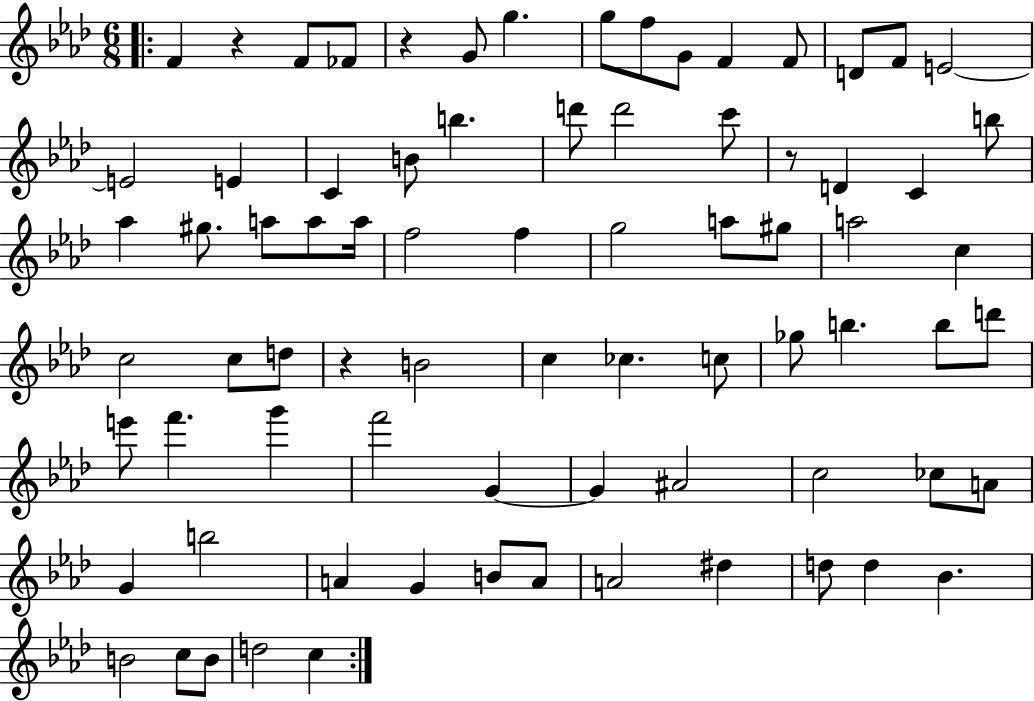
X:1
T:
M:6/8
L:1/8
K:Ab
|: F2 z2 F _F | z2 G g3 | g f G F2 F | =D F =E4- |
=E4 =E2 | C2 =B =b3 | =d' =d'4 c' | z =D2 C2 =b |
a2 ^g3/2 =a =a =a/2 | f4 f2 | g4 =a ^g | =a4 c2 |
c4 c =d | z2 =B4 | c2 _c3 =c | _g =b3 =b =d' |
=e' f'3 g'2 | f'4 G2- | G2 ^A4 | c4 _c =A |
G2 =b4 | =A2 G2 =B =A | =A4 ^d2 | =d =d2 B3 |
=B4 c =B | =d4 c2 :|